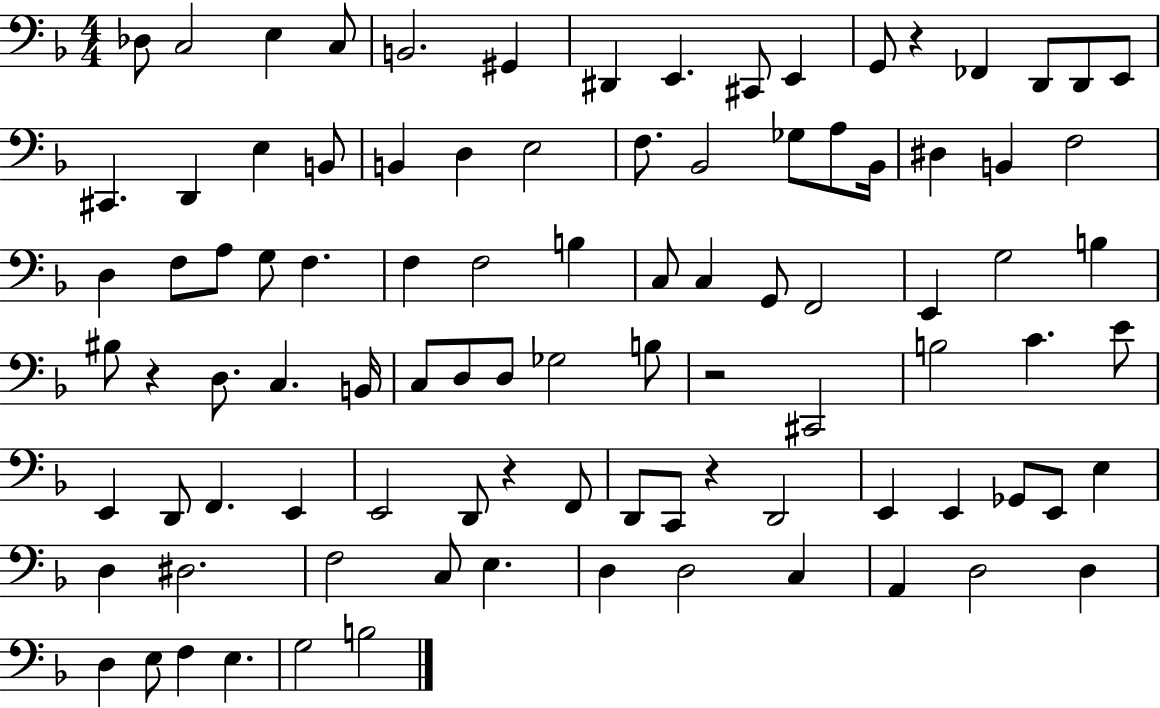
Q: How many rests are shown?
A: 5